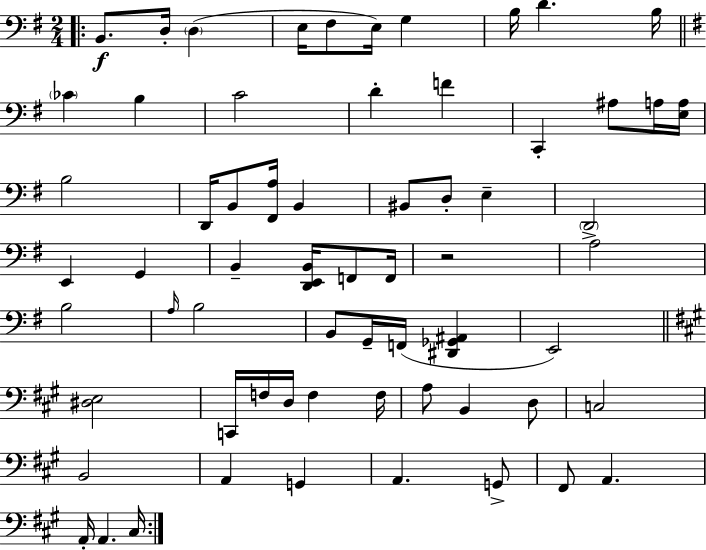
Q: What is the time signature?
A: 2/4